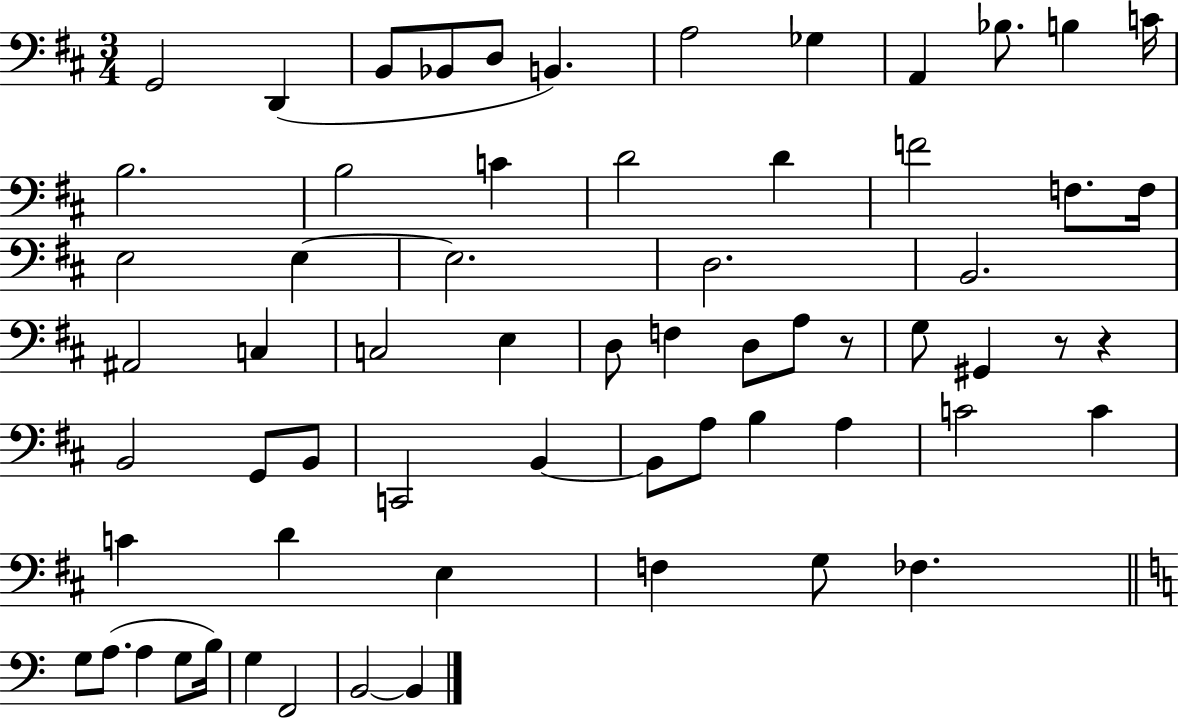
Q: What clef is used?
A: bass